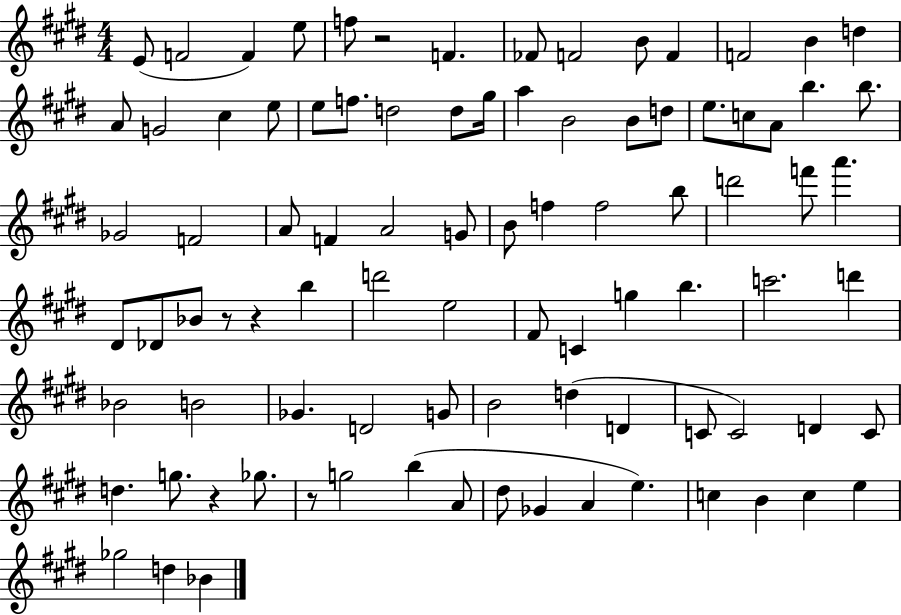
X:1
T:
M:4/4
L:1/8
K:E
(E =F4 =F2) e | =f z4 =F3 | _F =F4 B =F2 | =F4 B2 =d2 |
A =G4 c2 e | e =f3/2 =d4 =d g/2 | a2 B4 B =d | e3/2 =c A b3 b3/2 |
_G4 =F4 | A =F2 A4 =G | B =f2 =f4 b | =d'4 =f' a'3 |
D _D _B z z2 =b2 | =d'4 e4 | F =C2 =g2 b3 | =c'6 =d'2 |
_B4 =B4 | _G3 =D4 =G | B4 (=d2 =D2 | =C =C4) =D2 =C |
=d3 =g3/2 z2 _g3/2 | z =g4 (b2 A | d _G2 A2 e3) | =c2 B2 =c2 e2 |
_g4 =d2 _B2 |]